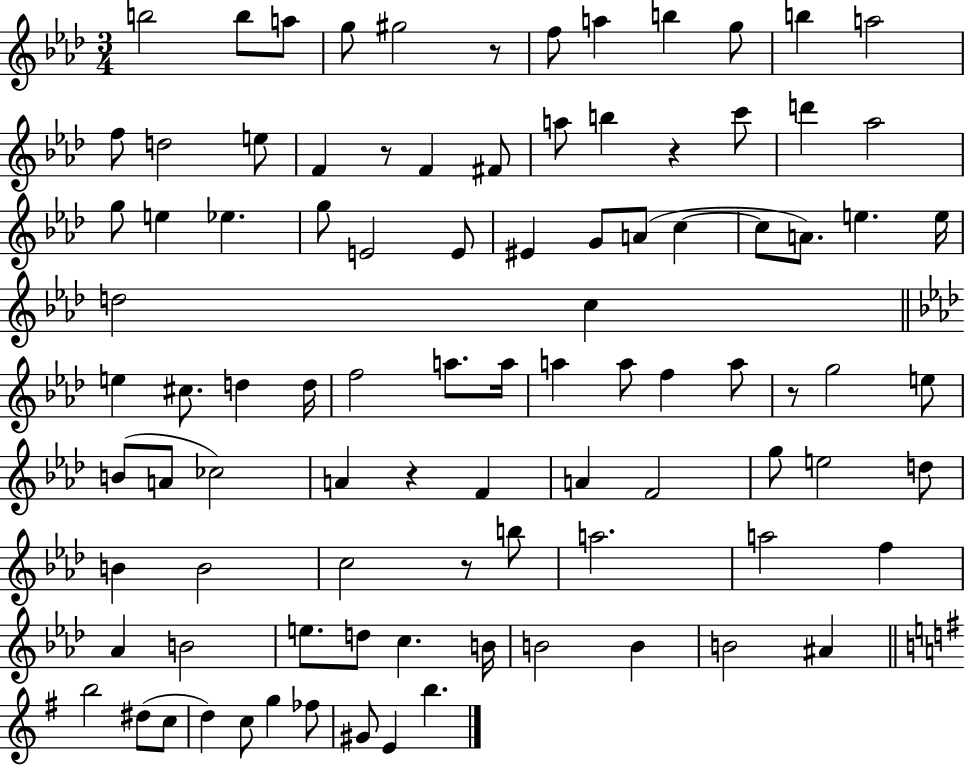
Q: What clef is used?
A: treble